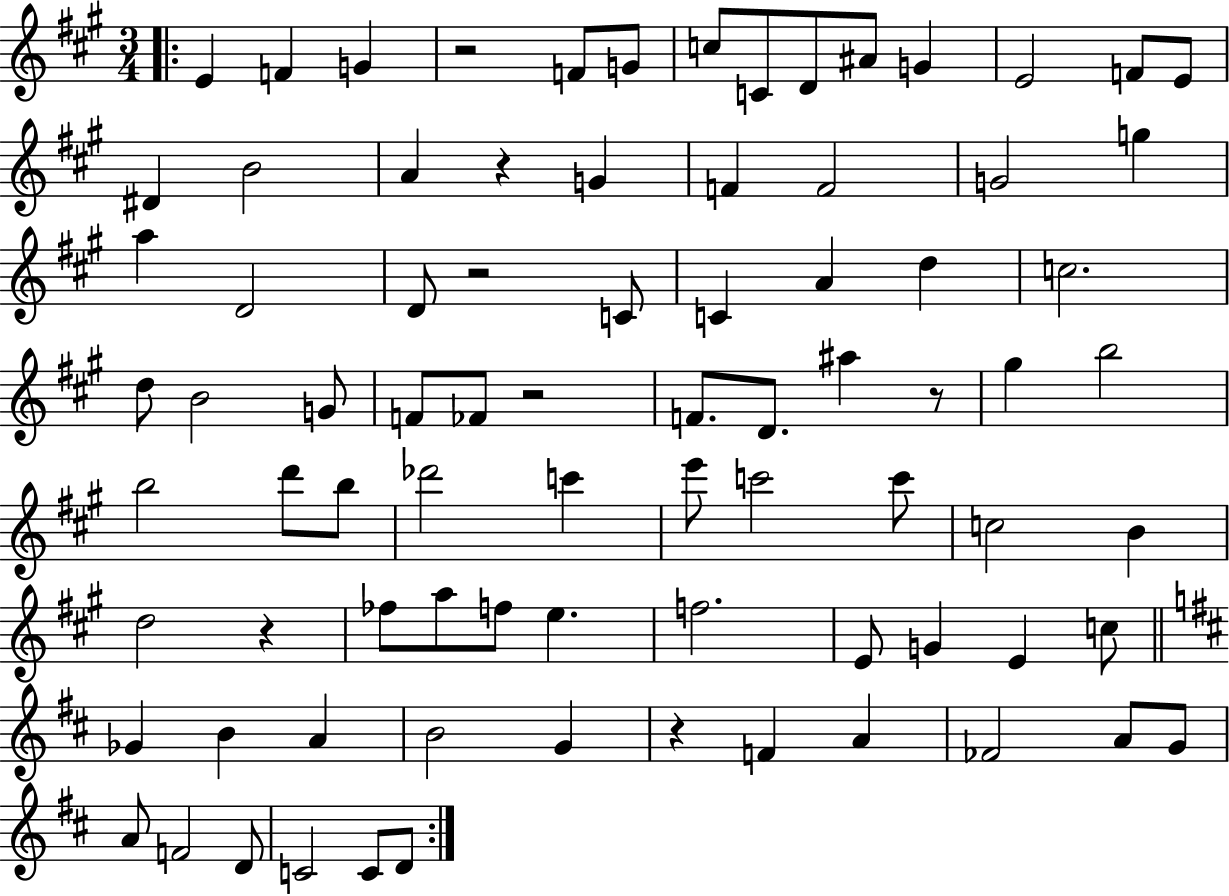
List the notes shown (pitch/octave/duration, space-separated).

E4/q F4/q G4/q R/h F4/e G4/e C5/e C4/e D4/e A#4/e G4/q E4/h F4/e E4/e D#4/q B4/h A4/q R/q G4/q F4/q F4/h G4/h G5/q A5/q D4/h D4/e R/h C4/e C4/q A4/q D5/q C5/h. D5/e B4/h G4/e F4/e Fb4/e R/h F4/e. D4/e. A#5/q R/e G#5/q B5/h B5/h D6/e B5/e Db6/h C6/q E6/e C6/h C6/e C5/h B4/q D5/h R/q Fb5/e A5/e F5/e E5/q. F5/h. E4/e G4/q E4/q C5/e Gb4/q B4/q A4/q B4/h G4/q R/q F4/q A4/q Fb4/h A4/e G4/e A4/e F4/h D4/e C4/h C4/e D4/e